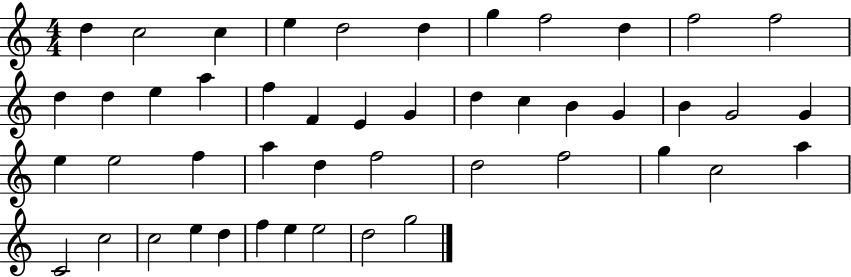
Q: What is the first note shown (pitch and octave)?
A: D5